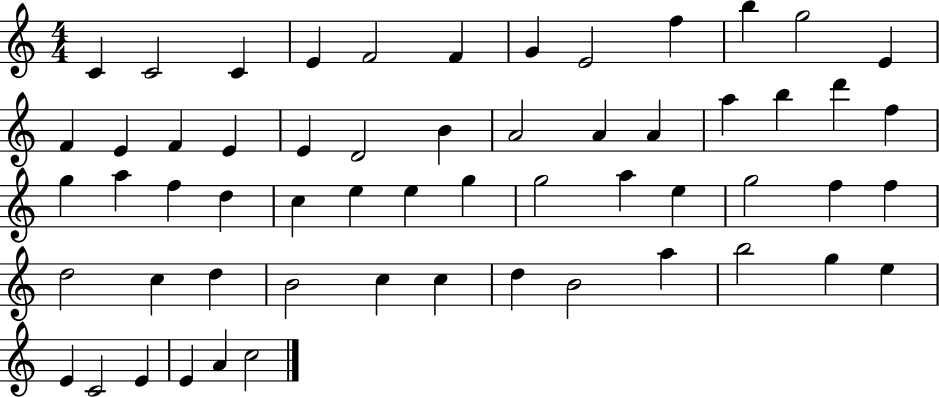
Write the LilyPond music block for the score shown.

{
  \clef treble
  \numericTimeSignature
  \time 4/4
  \key c \major
  c'4 c'2 c'4 | e'4 f'2 f'4 | g'4 e'2 f''4 | b''4 g''2 e'4 | \break f'4 e'4 f'4 e'4 | e'4 d'2 b'4 | a'2 a'4 a'4 | a''4 b''4 d'''4 f''4 | \break g''4 a''4 f''4 d''4 | c''4 e''4 e''4 g''4 | g''2 a''4 e''4 | g''2 f''4 f''4 | \break d''2 c''4 d''4 | b'2 c''4 c''4 | d''4 b'2 a''4 | b''2 g''4 e''4 | \break e'4 c'2 e'4 | e'4 a'4 c''2 | \bar "|."
}